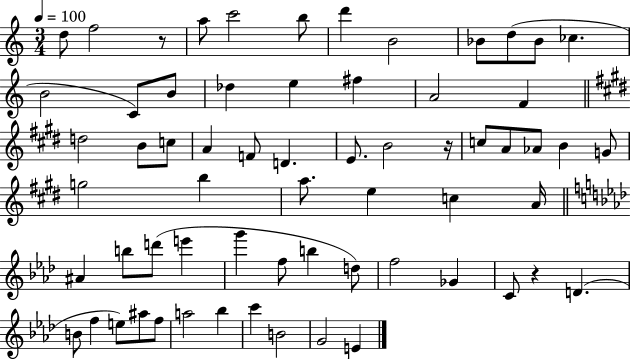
{
  \clef treble
  \numericTimeSignature
  \time 3/4
  \key c \major
  \tempo 4 = 100
  d''8 f''2 r8 | a''8 c'''2 b''8 | d'''4 b'2 | bes'8 d''8( bes'8 ces''4. | \break b'2 c'8) b'8 | des''4 e''4 fis''4 | a'2 f'4 | \bar "||" \break \key e \major d''2 b'8 c''8 | a'4 f'8 d'4. | e'8. b'2 r16 | c''8 a'8 aes'8 b'4 g'8 | \break g''2 b''4 | a''8. e''4 c''4 a'16 | \bar "||" \break \key f \minor ais'4 b''8 d'''8( e'''4 | g'''4 f''8 b''4 d''8) | f''2 ges'4 | c'8 r4 d'4.( | \break b'8 f''4 e''8) ais''8 f''8 | a''2 bes''4 | c'''4 b'2 | g'2 e'4 | \break \bar "|."
}